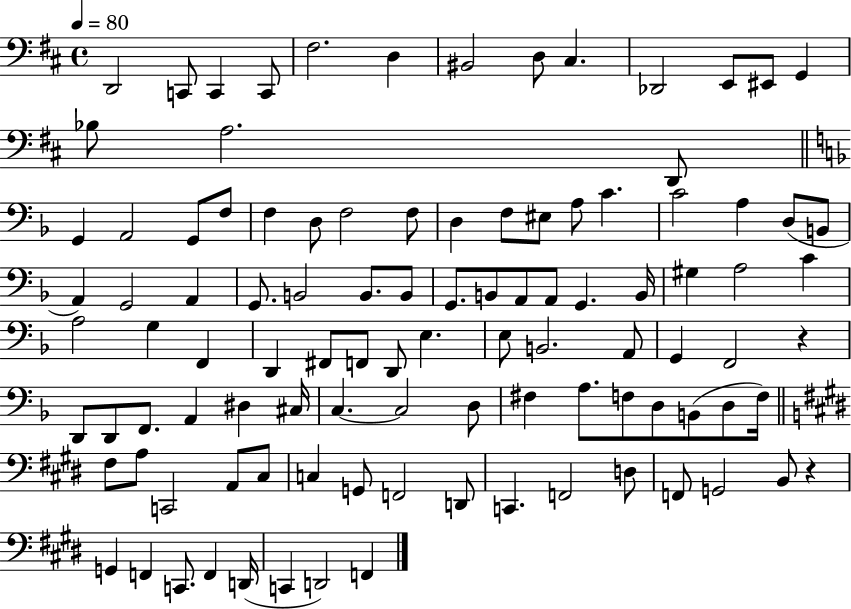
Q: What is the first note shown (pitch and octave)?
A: D2